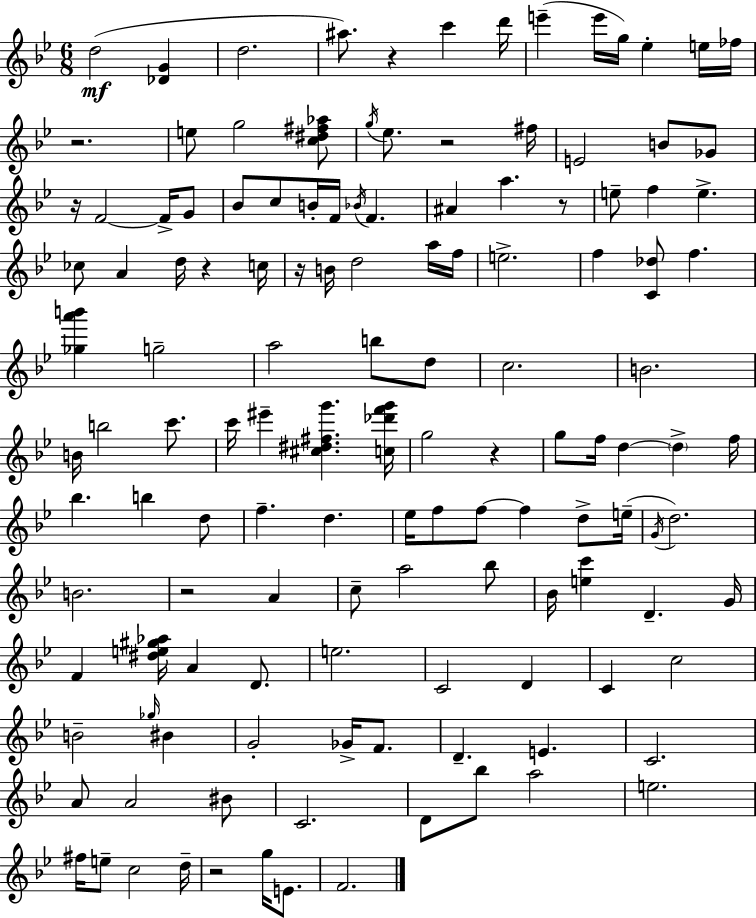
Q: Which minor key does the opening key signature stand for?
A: G minor